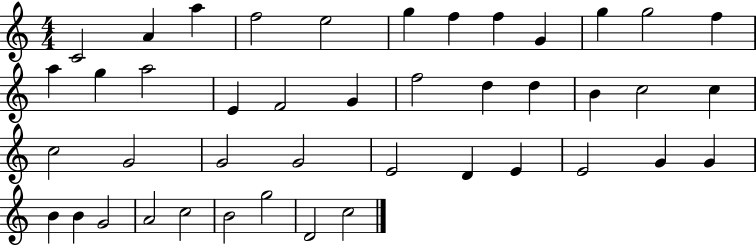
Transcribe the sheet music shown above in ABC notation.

X:1
T:
M:4/4
L:1/8
K:C
C4 A2 a2 | f4 e4 | g2 f2 f2 G2 | g2 g4 f2 |
a2 g2 a4 | E2 F4 G2 | f4 d2 d2 | B2 c4 c2 |
c4 G4 | G4 G4 | E4 D2 E2 | E4 G2 G2 |
B2 B2 G4 | A4 c4 | B4 g4 | D4 c4 |]